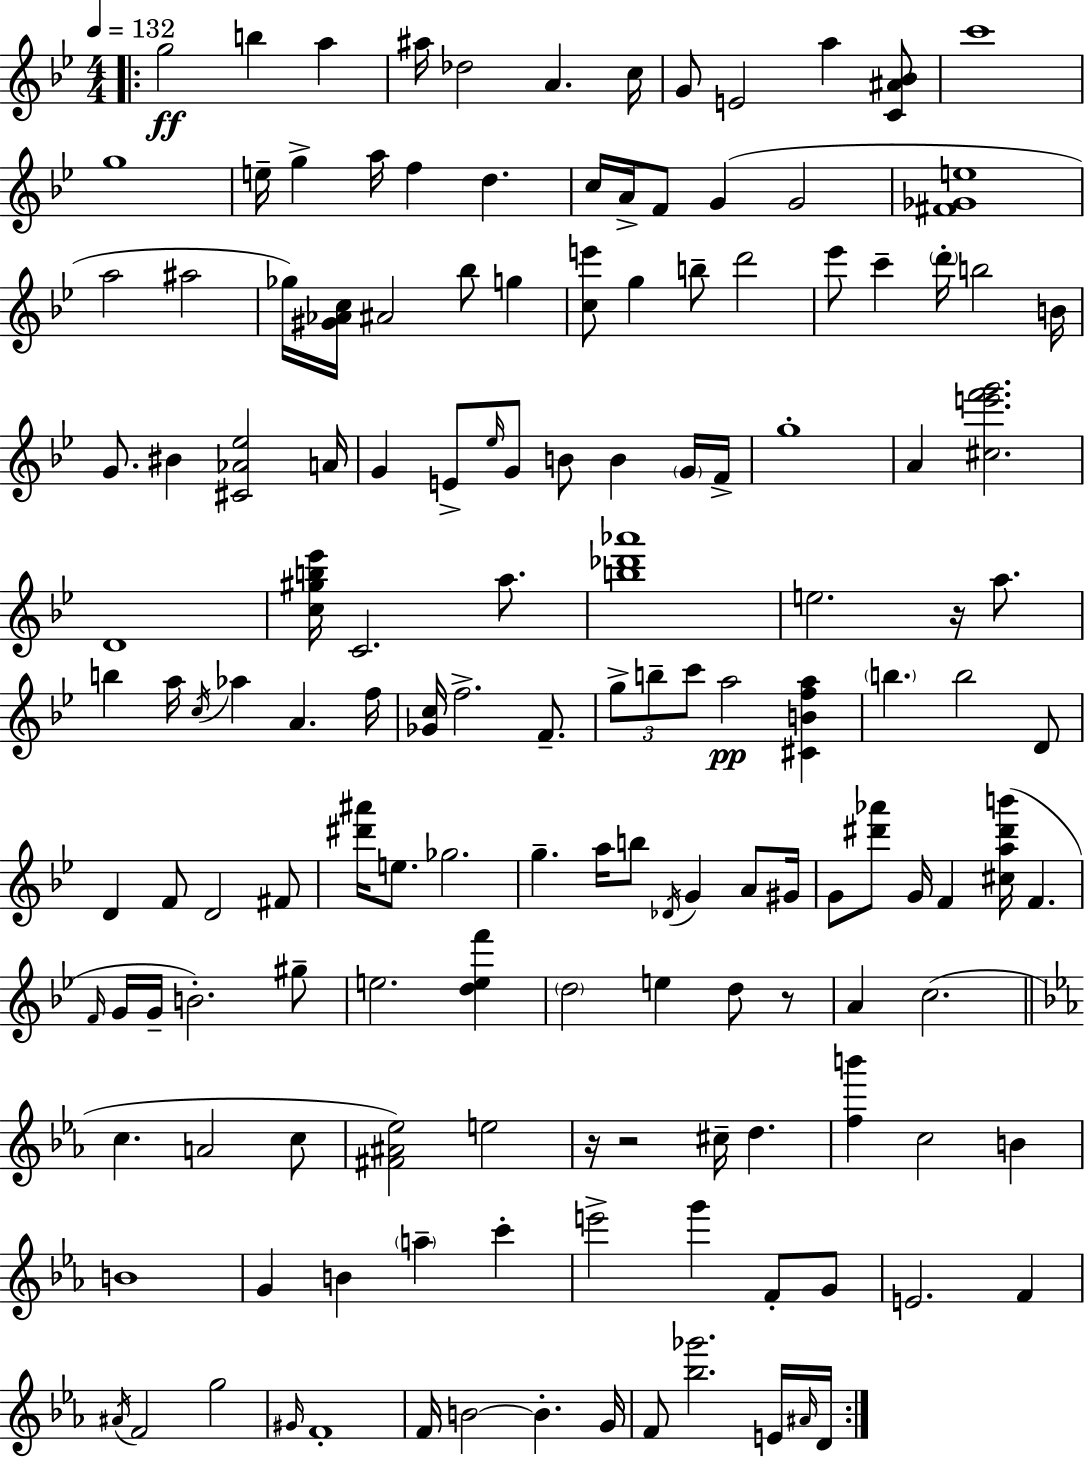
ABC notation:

X:1
T:
M:4/4
L:1/8
Q:1/4=132
K:Gm
|: !ff!g4 =b2 a2 | ^a/2 _d4 =A3 c/2 | G =E4 a2 [C^AB] | c'8 |
g8 | !tenuto!=e/2 !accent!g2 a/2 f2 d3 | c/2 !accent!A/2 F (G2 G4 | [^F_G=e]8 |
a4 ^a4 | _g/2) [^G_Ac]/2 ^A4 b =g2 | [c=e'] g2 !tenuto!=b d'4 | e' !tenuto!c'2 .d'/2 =b4 =B/2 |
G3/2 ^B2 [^C_Ae]4 =A/2 | G2 !accent!=E {_e/2} G =B =B2 G/2 !accent!F/2 | .g8 | A2 [^c=e'f'g']6 |
D8 | [c^g=be']/2 C6 a3/2 | [=b_d'_a']8 | =e6 z/2 a3/2 |
=b2 a/2 {/c/2} _a2 =A3 f/2 | [_Gc]/2 !accent!f6 !tenuto!F3/2 | (3!accent!g !tenuto!=b c' !pp!a4 [^C=Bfa]2 | =b3 =b4 D |
D2 F D4 ^F | [^d'^a']/2 =e3/2 _g6 | !tenuto!g3 a/2 =b {/_D/2} G2 A ^G/2 | G [^d'_a'] G/2 F2 ([^c=a^d'=b']/2 F3 |
{F/2} G/2 !tenuto!G/2 .=B6) !tenuto!^g | =e6 [d=ef']2 | d4 =e2 d z | A2 (c6 ||
K:Eb
c3 =A4 c | [^F^Ae]4) =e4 | z/2 z4 !tenuto!^c/2 d3 | [f=b']2 c4 =B2 |
=B8 | G2 =B2 !tenuto!=a2 .c'2 | !accent!=e'4 g'2 .F G | =E6 F2 |
{/^A/2} F4 g4 | {^G/2} .F8 | F/2 =B4- .=B3 G/2 | F [b_g']6 =E/2 {^A/2} D/2 :|